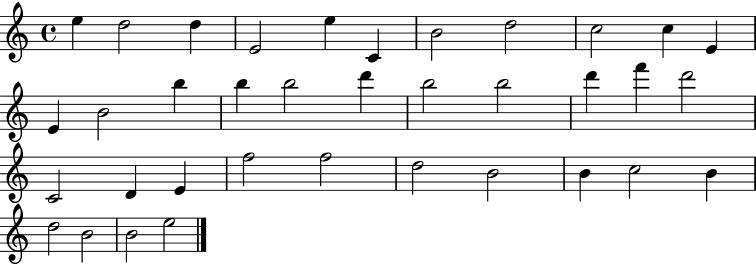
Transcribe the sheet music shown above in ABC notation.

X:1
T:
M:C
L:1/8
K:C
e2 d4 d2 | E4 e2 C2 | B4 d4 | c4 c2 E2 |
E2 B4 b2 | b2 b4 d'2 | b4 b4 | d'2 f'2 d'4 |
C4 D2 E2 | f4 f4 | d4 B4 | B2 c4 B2 |
d4 B4 | B4 e4 |]